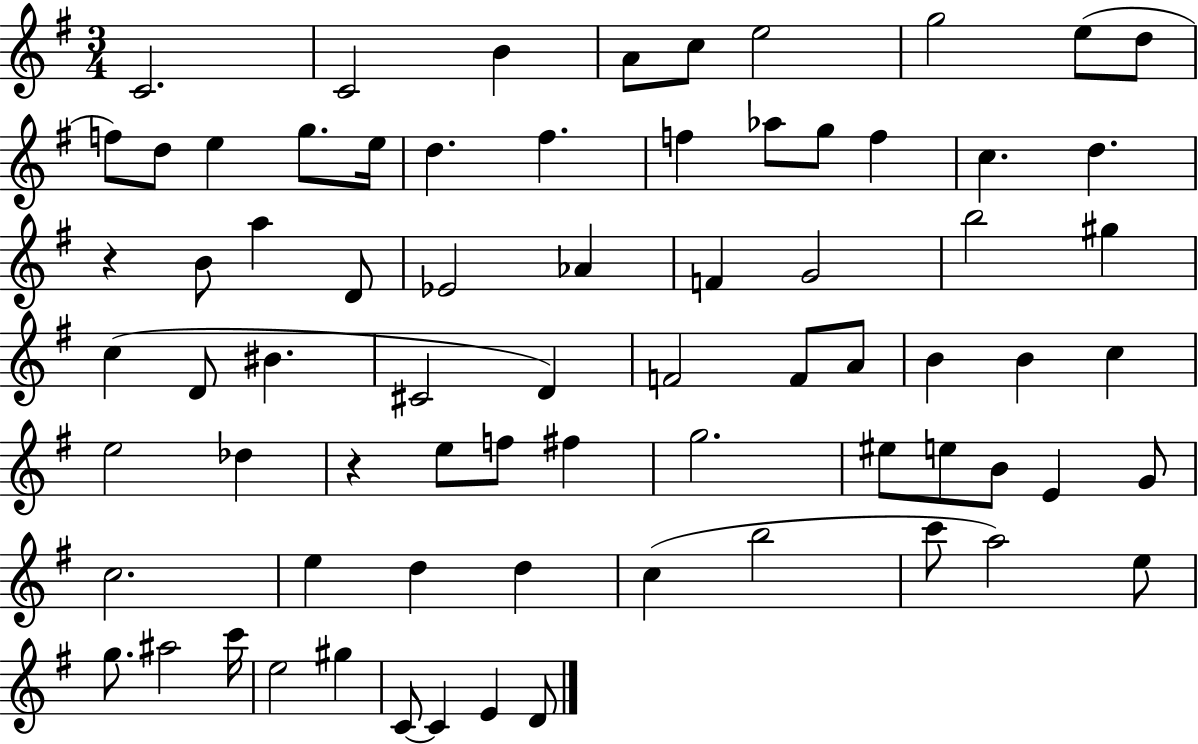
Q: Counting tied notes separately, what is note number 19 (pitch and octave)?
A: G5